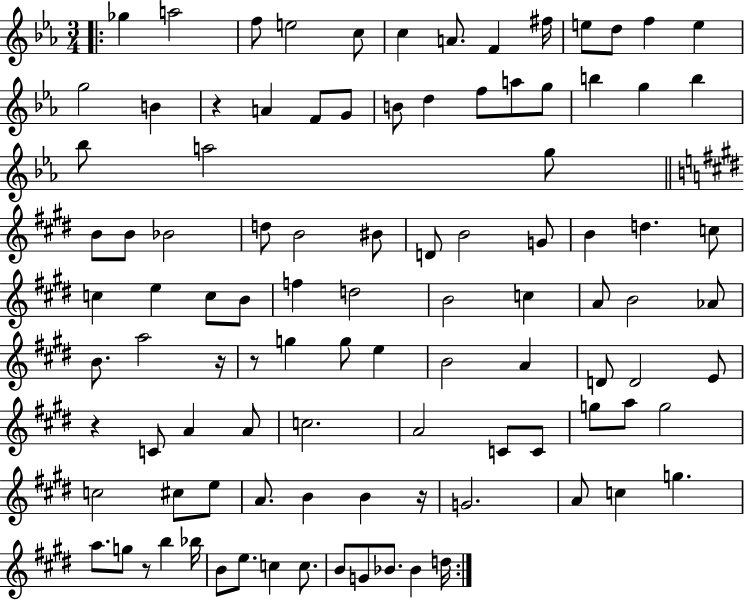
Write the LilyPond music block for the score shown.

{
  \clef treble
  \numericTimeSignature
  \time 3/4
  \key ees \major
  \repeat volta 2 { \bar ".|:" ges''4 a''2 | f''8 e''2 c''8 | c''4 a'8. f'4 fis''16 | e''8 d''8 f''4 e''4 | \break g''2 b'4 | r4 a'4 f'8 g'8 | b'8 d''4 f''8 a''8 g''8 | b''4 g''4 b''4 | \break bes''8 a''2 g''8 | \bar "||" \break \key e \major b'8 b'8 bes'2 | d''8 b'2 bis'8 | d'8 b'2 g'8 | b'4 d''4. c''8 | \break c''4 e''4 c''8 b'8 | f''4 d''2 | b'2 c''4 | a'8 b'2 aes'8 | \break b'8. a''2 r16 | r8 g''4 g''8 e''4 | b'2 a'4 | d'8 d'2 e'8 | \break r4 c'8 a'4 a'8 | c''2. | a'2 c'8 c'8 | g''8 a''8 g''2 | \break c''2 cis''8 e''8 | a'8. b'4 b'4 r16 | g'2. | a'8 c''4 g''4. | \break a''8. g''8 r8 b''4 bes''16 | b'8 e''8. c''4 c''8. | b'8 g'8 bes'8. bes'4 d''16 | }
}